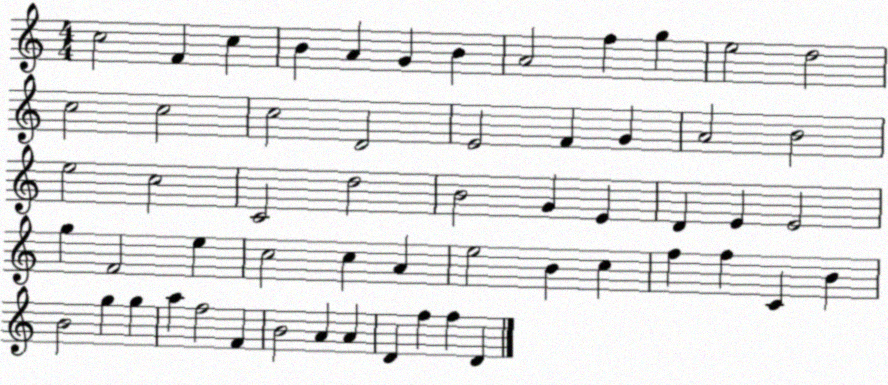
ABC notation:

X:1
T:
M:4/4
L:1/8
K:C
c4 F2 c2 | B2 A2 G2 B2 | A4 f2 g2 | e4 d4 |
c4 c4 | c4 D4 | E4 F2 G2 | A4 B4 |
e4 c4 | C4 d4 | B4 G2 E2 | D2 E2 E4 |
g2 F4 e2 | c4 c2 A2 | e4 B2 c2 | f2 f2 C2 B2 |
B4 g2 g2 | a2 f4 F2 | B4 A2 A2 | D2 f2 f2 D2 |]